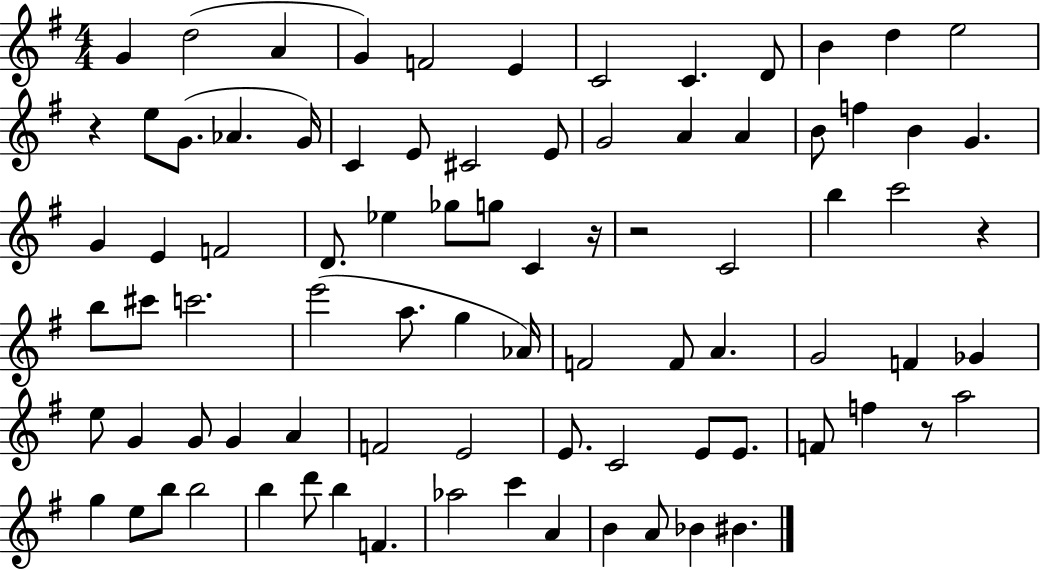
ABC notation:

X:1
T:
M:4/4
L:1/8
K:G
G2 (d4 A2 | G2) =F4 E2 | C4 C3 D | B2 d2 e4 |
z2 e (G3/2 _A3 G/2) | C2 E ^C4 E | G4 A2 A2 | B =f2 B2 G3 |
G2 E2 =F4 | D3/2 _e2 _g =g C2 z/2 | z4 C4 | b2 c'4 z2 |
b ^c' =c'6 | (e'4 a3/2 g2 _A/2) | =F4 =F A3 | G4 =F2 _G2 |
e G2 G G2 A2 | =F4 E4 | E3/2 C4 E E3/2 | =F =f2 z a4 |
g2 e b b4 | b2 d' b2 =F3 | _a4 c'2 =A2 | B2 A _B2 ^B3 |]